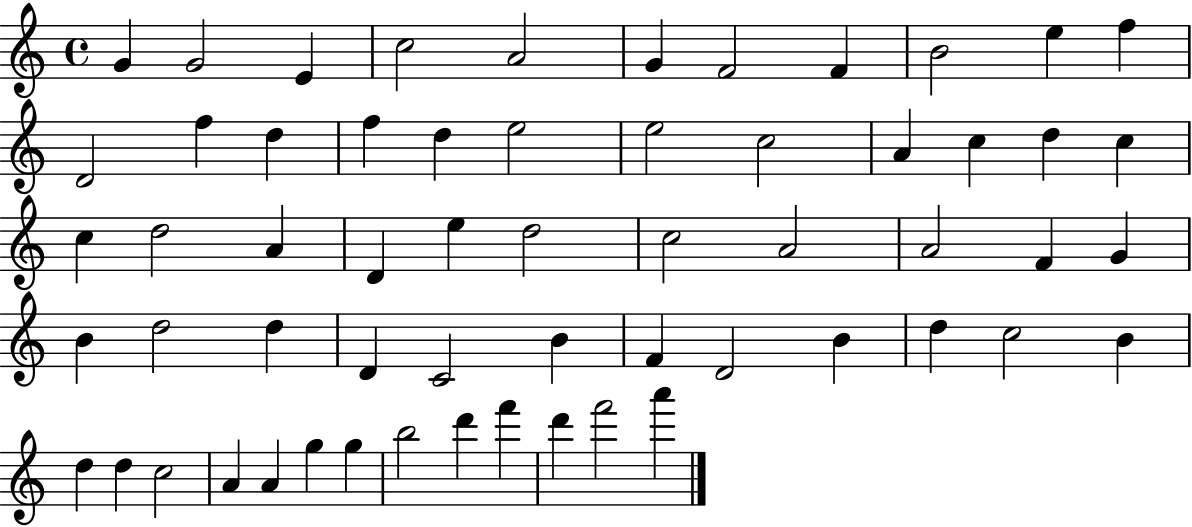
X:1
T:
M:C
L:1/8
K:C
G2 G4 E2 | c4 A4 | G2 F4 F2 | B4 e2 f2 |
D4 f2 d2 | f2 d2 e4 | e4 c4 | A2 c2 d2 c2 |
c2 d4 A2 | D2 e2 d4 | c4 A4 | A4 F2 G2 |
B2 d4 d2 | D2 C4 B2 | F2 D4 B2 | d2 c4 B2 |
d2 d2 c4 | A2 A2 g2 g2 | b4 d'2 f'2 | d'2 f'4 a'2 |]